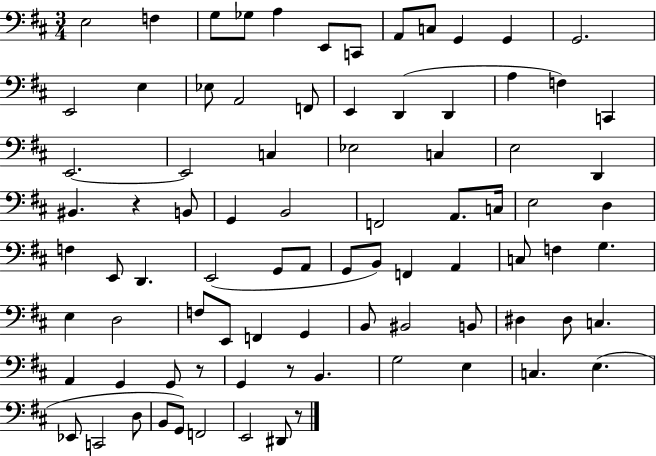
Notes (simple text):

E3/h F3/q G3/e Gb3/e A3/q E2/e C2/e A2/e C3/e G2/q G2/q G2/h. E2/h E3/q Eb3/e A2/h F2/e E2/q D2/q D2/q A3/q F3/q C2/q E2/h. E2/h C3/q Eb3/h C3/q E3/h D2/q B#2/q. R/q B2/e G2/q B2/h F2/h A2/e. C3/s E3/h D3/q F3/q E2/e D2/q. E2/h G2/e A2/e G2/e B2/e F2/q A2/q C3/e F3/q G3/q. E3/q D3/h F3/e E2/e F2/q G2/q B2/e B#2/h B2/e D#3/q D#3/e C3/q. A2/q G2/q G2/e R/e G2/q R/e B2/q. G3/h E3/q C3/q. E3/q. Eb2/e C2/h D3/e B2/e G2/e F2/h E2/h D#2/e R/e